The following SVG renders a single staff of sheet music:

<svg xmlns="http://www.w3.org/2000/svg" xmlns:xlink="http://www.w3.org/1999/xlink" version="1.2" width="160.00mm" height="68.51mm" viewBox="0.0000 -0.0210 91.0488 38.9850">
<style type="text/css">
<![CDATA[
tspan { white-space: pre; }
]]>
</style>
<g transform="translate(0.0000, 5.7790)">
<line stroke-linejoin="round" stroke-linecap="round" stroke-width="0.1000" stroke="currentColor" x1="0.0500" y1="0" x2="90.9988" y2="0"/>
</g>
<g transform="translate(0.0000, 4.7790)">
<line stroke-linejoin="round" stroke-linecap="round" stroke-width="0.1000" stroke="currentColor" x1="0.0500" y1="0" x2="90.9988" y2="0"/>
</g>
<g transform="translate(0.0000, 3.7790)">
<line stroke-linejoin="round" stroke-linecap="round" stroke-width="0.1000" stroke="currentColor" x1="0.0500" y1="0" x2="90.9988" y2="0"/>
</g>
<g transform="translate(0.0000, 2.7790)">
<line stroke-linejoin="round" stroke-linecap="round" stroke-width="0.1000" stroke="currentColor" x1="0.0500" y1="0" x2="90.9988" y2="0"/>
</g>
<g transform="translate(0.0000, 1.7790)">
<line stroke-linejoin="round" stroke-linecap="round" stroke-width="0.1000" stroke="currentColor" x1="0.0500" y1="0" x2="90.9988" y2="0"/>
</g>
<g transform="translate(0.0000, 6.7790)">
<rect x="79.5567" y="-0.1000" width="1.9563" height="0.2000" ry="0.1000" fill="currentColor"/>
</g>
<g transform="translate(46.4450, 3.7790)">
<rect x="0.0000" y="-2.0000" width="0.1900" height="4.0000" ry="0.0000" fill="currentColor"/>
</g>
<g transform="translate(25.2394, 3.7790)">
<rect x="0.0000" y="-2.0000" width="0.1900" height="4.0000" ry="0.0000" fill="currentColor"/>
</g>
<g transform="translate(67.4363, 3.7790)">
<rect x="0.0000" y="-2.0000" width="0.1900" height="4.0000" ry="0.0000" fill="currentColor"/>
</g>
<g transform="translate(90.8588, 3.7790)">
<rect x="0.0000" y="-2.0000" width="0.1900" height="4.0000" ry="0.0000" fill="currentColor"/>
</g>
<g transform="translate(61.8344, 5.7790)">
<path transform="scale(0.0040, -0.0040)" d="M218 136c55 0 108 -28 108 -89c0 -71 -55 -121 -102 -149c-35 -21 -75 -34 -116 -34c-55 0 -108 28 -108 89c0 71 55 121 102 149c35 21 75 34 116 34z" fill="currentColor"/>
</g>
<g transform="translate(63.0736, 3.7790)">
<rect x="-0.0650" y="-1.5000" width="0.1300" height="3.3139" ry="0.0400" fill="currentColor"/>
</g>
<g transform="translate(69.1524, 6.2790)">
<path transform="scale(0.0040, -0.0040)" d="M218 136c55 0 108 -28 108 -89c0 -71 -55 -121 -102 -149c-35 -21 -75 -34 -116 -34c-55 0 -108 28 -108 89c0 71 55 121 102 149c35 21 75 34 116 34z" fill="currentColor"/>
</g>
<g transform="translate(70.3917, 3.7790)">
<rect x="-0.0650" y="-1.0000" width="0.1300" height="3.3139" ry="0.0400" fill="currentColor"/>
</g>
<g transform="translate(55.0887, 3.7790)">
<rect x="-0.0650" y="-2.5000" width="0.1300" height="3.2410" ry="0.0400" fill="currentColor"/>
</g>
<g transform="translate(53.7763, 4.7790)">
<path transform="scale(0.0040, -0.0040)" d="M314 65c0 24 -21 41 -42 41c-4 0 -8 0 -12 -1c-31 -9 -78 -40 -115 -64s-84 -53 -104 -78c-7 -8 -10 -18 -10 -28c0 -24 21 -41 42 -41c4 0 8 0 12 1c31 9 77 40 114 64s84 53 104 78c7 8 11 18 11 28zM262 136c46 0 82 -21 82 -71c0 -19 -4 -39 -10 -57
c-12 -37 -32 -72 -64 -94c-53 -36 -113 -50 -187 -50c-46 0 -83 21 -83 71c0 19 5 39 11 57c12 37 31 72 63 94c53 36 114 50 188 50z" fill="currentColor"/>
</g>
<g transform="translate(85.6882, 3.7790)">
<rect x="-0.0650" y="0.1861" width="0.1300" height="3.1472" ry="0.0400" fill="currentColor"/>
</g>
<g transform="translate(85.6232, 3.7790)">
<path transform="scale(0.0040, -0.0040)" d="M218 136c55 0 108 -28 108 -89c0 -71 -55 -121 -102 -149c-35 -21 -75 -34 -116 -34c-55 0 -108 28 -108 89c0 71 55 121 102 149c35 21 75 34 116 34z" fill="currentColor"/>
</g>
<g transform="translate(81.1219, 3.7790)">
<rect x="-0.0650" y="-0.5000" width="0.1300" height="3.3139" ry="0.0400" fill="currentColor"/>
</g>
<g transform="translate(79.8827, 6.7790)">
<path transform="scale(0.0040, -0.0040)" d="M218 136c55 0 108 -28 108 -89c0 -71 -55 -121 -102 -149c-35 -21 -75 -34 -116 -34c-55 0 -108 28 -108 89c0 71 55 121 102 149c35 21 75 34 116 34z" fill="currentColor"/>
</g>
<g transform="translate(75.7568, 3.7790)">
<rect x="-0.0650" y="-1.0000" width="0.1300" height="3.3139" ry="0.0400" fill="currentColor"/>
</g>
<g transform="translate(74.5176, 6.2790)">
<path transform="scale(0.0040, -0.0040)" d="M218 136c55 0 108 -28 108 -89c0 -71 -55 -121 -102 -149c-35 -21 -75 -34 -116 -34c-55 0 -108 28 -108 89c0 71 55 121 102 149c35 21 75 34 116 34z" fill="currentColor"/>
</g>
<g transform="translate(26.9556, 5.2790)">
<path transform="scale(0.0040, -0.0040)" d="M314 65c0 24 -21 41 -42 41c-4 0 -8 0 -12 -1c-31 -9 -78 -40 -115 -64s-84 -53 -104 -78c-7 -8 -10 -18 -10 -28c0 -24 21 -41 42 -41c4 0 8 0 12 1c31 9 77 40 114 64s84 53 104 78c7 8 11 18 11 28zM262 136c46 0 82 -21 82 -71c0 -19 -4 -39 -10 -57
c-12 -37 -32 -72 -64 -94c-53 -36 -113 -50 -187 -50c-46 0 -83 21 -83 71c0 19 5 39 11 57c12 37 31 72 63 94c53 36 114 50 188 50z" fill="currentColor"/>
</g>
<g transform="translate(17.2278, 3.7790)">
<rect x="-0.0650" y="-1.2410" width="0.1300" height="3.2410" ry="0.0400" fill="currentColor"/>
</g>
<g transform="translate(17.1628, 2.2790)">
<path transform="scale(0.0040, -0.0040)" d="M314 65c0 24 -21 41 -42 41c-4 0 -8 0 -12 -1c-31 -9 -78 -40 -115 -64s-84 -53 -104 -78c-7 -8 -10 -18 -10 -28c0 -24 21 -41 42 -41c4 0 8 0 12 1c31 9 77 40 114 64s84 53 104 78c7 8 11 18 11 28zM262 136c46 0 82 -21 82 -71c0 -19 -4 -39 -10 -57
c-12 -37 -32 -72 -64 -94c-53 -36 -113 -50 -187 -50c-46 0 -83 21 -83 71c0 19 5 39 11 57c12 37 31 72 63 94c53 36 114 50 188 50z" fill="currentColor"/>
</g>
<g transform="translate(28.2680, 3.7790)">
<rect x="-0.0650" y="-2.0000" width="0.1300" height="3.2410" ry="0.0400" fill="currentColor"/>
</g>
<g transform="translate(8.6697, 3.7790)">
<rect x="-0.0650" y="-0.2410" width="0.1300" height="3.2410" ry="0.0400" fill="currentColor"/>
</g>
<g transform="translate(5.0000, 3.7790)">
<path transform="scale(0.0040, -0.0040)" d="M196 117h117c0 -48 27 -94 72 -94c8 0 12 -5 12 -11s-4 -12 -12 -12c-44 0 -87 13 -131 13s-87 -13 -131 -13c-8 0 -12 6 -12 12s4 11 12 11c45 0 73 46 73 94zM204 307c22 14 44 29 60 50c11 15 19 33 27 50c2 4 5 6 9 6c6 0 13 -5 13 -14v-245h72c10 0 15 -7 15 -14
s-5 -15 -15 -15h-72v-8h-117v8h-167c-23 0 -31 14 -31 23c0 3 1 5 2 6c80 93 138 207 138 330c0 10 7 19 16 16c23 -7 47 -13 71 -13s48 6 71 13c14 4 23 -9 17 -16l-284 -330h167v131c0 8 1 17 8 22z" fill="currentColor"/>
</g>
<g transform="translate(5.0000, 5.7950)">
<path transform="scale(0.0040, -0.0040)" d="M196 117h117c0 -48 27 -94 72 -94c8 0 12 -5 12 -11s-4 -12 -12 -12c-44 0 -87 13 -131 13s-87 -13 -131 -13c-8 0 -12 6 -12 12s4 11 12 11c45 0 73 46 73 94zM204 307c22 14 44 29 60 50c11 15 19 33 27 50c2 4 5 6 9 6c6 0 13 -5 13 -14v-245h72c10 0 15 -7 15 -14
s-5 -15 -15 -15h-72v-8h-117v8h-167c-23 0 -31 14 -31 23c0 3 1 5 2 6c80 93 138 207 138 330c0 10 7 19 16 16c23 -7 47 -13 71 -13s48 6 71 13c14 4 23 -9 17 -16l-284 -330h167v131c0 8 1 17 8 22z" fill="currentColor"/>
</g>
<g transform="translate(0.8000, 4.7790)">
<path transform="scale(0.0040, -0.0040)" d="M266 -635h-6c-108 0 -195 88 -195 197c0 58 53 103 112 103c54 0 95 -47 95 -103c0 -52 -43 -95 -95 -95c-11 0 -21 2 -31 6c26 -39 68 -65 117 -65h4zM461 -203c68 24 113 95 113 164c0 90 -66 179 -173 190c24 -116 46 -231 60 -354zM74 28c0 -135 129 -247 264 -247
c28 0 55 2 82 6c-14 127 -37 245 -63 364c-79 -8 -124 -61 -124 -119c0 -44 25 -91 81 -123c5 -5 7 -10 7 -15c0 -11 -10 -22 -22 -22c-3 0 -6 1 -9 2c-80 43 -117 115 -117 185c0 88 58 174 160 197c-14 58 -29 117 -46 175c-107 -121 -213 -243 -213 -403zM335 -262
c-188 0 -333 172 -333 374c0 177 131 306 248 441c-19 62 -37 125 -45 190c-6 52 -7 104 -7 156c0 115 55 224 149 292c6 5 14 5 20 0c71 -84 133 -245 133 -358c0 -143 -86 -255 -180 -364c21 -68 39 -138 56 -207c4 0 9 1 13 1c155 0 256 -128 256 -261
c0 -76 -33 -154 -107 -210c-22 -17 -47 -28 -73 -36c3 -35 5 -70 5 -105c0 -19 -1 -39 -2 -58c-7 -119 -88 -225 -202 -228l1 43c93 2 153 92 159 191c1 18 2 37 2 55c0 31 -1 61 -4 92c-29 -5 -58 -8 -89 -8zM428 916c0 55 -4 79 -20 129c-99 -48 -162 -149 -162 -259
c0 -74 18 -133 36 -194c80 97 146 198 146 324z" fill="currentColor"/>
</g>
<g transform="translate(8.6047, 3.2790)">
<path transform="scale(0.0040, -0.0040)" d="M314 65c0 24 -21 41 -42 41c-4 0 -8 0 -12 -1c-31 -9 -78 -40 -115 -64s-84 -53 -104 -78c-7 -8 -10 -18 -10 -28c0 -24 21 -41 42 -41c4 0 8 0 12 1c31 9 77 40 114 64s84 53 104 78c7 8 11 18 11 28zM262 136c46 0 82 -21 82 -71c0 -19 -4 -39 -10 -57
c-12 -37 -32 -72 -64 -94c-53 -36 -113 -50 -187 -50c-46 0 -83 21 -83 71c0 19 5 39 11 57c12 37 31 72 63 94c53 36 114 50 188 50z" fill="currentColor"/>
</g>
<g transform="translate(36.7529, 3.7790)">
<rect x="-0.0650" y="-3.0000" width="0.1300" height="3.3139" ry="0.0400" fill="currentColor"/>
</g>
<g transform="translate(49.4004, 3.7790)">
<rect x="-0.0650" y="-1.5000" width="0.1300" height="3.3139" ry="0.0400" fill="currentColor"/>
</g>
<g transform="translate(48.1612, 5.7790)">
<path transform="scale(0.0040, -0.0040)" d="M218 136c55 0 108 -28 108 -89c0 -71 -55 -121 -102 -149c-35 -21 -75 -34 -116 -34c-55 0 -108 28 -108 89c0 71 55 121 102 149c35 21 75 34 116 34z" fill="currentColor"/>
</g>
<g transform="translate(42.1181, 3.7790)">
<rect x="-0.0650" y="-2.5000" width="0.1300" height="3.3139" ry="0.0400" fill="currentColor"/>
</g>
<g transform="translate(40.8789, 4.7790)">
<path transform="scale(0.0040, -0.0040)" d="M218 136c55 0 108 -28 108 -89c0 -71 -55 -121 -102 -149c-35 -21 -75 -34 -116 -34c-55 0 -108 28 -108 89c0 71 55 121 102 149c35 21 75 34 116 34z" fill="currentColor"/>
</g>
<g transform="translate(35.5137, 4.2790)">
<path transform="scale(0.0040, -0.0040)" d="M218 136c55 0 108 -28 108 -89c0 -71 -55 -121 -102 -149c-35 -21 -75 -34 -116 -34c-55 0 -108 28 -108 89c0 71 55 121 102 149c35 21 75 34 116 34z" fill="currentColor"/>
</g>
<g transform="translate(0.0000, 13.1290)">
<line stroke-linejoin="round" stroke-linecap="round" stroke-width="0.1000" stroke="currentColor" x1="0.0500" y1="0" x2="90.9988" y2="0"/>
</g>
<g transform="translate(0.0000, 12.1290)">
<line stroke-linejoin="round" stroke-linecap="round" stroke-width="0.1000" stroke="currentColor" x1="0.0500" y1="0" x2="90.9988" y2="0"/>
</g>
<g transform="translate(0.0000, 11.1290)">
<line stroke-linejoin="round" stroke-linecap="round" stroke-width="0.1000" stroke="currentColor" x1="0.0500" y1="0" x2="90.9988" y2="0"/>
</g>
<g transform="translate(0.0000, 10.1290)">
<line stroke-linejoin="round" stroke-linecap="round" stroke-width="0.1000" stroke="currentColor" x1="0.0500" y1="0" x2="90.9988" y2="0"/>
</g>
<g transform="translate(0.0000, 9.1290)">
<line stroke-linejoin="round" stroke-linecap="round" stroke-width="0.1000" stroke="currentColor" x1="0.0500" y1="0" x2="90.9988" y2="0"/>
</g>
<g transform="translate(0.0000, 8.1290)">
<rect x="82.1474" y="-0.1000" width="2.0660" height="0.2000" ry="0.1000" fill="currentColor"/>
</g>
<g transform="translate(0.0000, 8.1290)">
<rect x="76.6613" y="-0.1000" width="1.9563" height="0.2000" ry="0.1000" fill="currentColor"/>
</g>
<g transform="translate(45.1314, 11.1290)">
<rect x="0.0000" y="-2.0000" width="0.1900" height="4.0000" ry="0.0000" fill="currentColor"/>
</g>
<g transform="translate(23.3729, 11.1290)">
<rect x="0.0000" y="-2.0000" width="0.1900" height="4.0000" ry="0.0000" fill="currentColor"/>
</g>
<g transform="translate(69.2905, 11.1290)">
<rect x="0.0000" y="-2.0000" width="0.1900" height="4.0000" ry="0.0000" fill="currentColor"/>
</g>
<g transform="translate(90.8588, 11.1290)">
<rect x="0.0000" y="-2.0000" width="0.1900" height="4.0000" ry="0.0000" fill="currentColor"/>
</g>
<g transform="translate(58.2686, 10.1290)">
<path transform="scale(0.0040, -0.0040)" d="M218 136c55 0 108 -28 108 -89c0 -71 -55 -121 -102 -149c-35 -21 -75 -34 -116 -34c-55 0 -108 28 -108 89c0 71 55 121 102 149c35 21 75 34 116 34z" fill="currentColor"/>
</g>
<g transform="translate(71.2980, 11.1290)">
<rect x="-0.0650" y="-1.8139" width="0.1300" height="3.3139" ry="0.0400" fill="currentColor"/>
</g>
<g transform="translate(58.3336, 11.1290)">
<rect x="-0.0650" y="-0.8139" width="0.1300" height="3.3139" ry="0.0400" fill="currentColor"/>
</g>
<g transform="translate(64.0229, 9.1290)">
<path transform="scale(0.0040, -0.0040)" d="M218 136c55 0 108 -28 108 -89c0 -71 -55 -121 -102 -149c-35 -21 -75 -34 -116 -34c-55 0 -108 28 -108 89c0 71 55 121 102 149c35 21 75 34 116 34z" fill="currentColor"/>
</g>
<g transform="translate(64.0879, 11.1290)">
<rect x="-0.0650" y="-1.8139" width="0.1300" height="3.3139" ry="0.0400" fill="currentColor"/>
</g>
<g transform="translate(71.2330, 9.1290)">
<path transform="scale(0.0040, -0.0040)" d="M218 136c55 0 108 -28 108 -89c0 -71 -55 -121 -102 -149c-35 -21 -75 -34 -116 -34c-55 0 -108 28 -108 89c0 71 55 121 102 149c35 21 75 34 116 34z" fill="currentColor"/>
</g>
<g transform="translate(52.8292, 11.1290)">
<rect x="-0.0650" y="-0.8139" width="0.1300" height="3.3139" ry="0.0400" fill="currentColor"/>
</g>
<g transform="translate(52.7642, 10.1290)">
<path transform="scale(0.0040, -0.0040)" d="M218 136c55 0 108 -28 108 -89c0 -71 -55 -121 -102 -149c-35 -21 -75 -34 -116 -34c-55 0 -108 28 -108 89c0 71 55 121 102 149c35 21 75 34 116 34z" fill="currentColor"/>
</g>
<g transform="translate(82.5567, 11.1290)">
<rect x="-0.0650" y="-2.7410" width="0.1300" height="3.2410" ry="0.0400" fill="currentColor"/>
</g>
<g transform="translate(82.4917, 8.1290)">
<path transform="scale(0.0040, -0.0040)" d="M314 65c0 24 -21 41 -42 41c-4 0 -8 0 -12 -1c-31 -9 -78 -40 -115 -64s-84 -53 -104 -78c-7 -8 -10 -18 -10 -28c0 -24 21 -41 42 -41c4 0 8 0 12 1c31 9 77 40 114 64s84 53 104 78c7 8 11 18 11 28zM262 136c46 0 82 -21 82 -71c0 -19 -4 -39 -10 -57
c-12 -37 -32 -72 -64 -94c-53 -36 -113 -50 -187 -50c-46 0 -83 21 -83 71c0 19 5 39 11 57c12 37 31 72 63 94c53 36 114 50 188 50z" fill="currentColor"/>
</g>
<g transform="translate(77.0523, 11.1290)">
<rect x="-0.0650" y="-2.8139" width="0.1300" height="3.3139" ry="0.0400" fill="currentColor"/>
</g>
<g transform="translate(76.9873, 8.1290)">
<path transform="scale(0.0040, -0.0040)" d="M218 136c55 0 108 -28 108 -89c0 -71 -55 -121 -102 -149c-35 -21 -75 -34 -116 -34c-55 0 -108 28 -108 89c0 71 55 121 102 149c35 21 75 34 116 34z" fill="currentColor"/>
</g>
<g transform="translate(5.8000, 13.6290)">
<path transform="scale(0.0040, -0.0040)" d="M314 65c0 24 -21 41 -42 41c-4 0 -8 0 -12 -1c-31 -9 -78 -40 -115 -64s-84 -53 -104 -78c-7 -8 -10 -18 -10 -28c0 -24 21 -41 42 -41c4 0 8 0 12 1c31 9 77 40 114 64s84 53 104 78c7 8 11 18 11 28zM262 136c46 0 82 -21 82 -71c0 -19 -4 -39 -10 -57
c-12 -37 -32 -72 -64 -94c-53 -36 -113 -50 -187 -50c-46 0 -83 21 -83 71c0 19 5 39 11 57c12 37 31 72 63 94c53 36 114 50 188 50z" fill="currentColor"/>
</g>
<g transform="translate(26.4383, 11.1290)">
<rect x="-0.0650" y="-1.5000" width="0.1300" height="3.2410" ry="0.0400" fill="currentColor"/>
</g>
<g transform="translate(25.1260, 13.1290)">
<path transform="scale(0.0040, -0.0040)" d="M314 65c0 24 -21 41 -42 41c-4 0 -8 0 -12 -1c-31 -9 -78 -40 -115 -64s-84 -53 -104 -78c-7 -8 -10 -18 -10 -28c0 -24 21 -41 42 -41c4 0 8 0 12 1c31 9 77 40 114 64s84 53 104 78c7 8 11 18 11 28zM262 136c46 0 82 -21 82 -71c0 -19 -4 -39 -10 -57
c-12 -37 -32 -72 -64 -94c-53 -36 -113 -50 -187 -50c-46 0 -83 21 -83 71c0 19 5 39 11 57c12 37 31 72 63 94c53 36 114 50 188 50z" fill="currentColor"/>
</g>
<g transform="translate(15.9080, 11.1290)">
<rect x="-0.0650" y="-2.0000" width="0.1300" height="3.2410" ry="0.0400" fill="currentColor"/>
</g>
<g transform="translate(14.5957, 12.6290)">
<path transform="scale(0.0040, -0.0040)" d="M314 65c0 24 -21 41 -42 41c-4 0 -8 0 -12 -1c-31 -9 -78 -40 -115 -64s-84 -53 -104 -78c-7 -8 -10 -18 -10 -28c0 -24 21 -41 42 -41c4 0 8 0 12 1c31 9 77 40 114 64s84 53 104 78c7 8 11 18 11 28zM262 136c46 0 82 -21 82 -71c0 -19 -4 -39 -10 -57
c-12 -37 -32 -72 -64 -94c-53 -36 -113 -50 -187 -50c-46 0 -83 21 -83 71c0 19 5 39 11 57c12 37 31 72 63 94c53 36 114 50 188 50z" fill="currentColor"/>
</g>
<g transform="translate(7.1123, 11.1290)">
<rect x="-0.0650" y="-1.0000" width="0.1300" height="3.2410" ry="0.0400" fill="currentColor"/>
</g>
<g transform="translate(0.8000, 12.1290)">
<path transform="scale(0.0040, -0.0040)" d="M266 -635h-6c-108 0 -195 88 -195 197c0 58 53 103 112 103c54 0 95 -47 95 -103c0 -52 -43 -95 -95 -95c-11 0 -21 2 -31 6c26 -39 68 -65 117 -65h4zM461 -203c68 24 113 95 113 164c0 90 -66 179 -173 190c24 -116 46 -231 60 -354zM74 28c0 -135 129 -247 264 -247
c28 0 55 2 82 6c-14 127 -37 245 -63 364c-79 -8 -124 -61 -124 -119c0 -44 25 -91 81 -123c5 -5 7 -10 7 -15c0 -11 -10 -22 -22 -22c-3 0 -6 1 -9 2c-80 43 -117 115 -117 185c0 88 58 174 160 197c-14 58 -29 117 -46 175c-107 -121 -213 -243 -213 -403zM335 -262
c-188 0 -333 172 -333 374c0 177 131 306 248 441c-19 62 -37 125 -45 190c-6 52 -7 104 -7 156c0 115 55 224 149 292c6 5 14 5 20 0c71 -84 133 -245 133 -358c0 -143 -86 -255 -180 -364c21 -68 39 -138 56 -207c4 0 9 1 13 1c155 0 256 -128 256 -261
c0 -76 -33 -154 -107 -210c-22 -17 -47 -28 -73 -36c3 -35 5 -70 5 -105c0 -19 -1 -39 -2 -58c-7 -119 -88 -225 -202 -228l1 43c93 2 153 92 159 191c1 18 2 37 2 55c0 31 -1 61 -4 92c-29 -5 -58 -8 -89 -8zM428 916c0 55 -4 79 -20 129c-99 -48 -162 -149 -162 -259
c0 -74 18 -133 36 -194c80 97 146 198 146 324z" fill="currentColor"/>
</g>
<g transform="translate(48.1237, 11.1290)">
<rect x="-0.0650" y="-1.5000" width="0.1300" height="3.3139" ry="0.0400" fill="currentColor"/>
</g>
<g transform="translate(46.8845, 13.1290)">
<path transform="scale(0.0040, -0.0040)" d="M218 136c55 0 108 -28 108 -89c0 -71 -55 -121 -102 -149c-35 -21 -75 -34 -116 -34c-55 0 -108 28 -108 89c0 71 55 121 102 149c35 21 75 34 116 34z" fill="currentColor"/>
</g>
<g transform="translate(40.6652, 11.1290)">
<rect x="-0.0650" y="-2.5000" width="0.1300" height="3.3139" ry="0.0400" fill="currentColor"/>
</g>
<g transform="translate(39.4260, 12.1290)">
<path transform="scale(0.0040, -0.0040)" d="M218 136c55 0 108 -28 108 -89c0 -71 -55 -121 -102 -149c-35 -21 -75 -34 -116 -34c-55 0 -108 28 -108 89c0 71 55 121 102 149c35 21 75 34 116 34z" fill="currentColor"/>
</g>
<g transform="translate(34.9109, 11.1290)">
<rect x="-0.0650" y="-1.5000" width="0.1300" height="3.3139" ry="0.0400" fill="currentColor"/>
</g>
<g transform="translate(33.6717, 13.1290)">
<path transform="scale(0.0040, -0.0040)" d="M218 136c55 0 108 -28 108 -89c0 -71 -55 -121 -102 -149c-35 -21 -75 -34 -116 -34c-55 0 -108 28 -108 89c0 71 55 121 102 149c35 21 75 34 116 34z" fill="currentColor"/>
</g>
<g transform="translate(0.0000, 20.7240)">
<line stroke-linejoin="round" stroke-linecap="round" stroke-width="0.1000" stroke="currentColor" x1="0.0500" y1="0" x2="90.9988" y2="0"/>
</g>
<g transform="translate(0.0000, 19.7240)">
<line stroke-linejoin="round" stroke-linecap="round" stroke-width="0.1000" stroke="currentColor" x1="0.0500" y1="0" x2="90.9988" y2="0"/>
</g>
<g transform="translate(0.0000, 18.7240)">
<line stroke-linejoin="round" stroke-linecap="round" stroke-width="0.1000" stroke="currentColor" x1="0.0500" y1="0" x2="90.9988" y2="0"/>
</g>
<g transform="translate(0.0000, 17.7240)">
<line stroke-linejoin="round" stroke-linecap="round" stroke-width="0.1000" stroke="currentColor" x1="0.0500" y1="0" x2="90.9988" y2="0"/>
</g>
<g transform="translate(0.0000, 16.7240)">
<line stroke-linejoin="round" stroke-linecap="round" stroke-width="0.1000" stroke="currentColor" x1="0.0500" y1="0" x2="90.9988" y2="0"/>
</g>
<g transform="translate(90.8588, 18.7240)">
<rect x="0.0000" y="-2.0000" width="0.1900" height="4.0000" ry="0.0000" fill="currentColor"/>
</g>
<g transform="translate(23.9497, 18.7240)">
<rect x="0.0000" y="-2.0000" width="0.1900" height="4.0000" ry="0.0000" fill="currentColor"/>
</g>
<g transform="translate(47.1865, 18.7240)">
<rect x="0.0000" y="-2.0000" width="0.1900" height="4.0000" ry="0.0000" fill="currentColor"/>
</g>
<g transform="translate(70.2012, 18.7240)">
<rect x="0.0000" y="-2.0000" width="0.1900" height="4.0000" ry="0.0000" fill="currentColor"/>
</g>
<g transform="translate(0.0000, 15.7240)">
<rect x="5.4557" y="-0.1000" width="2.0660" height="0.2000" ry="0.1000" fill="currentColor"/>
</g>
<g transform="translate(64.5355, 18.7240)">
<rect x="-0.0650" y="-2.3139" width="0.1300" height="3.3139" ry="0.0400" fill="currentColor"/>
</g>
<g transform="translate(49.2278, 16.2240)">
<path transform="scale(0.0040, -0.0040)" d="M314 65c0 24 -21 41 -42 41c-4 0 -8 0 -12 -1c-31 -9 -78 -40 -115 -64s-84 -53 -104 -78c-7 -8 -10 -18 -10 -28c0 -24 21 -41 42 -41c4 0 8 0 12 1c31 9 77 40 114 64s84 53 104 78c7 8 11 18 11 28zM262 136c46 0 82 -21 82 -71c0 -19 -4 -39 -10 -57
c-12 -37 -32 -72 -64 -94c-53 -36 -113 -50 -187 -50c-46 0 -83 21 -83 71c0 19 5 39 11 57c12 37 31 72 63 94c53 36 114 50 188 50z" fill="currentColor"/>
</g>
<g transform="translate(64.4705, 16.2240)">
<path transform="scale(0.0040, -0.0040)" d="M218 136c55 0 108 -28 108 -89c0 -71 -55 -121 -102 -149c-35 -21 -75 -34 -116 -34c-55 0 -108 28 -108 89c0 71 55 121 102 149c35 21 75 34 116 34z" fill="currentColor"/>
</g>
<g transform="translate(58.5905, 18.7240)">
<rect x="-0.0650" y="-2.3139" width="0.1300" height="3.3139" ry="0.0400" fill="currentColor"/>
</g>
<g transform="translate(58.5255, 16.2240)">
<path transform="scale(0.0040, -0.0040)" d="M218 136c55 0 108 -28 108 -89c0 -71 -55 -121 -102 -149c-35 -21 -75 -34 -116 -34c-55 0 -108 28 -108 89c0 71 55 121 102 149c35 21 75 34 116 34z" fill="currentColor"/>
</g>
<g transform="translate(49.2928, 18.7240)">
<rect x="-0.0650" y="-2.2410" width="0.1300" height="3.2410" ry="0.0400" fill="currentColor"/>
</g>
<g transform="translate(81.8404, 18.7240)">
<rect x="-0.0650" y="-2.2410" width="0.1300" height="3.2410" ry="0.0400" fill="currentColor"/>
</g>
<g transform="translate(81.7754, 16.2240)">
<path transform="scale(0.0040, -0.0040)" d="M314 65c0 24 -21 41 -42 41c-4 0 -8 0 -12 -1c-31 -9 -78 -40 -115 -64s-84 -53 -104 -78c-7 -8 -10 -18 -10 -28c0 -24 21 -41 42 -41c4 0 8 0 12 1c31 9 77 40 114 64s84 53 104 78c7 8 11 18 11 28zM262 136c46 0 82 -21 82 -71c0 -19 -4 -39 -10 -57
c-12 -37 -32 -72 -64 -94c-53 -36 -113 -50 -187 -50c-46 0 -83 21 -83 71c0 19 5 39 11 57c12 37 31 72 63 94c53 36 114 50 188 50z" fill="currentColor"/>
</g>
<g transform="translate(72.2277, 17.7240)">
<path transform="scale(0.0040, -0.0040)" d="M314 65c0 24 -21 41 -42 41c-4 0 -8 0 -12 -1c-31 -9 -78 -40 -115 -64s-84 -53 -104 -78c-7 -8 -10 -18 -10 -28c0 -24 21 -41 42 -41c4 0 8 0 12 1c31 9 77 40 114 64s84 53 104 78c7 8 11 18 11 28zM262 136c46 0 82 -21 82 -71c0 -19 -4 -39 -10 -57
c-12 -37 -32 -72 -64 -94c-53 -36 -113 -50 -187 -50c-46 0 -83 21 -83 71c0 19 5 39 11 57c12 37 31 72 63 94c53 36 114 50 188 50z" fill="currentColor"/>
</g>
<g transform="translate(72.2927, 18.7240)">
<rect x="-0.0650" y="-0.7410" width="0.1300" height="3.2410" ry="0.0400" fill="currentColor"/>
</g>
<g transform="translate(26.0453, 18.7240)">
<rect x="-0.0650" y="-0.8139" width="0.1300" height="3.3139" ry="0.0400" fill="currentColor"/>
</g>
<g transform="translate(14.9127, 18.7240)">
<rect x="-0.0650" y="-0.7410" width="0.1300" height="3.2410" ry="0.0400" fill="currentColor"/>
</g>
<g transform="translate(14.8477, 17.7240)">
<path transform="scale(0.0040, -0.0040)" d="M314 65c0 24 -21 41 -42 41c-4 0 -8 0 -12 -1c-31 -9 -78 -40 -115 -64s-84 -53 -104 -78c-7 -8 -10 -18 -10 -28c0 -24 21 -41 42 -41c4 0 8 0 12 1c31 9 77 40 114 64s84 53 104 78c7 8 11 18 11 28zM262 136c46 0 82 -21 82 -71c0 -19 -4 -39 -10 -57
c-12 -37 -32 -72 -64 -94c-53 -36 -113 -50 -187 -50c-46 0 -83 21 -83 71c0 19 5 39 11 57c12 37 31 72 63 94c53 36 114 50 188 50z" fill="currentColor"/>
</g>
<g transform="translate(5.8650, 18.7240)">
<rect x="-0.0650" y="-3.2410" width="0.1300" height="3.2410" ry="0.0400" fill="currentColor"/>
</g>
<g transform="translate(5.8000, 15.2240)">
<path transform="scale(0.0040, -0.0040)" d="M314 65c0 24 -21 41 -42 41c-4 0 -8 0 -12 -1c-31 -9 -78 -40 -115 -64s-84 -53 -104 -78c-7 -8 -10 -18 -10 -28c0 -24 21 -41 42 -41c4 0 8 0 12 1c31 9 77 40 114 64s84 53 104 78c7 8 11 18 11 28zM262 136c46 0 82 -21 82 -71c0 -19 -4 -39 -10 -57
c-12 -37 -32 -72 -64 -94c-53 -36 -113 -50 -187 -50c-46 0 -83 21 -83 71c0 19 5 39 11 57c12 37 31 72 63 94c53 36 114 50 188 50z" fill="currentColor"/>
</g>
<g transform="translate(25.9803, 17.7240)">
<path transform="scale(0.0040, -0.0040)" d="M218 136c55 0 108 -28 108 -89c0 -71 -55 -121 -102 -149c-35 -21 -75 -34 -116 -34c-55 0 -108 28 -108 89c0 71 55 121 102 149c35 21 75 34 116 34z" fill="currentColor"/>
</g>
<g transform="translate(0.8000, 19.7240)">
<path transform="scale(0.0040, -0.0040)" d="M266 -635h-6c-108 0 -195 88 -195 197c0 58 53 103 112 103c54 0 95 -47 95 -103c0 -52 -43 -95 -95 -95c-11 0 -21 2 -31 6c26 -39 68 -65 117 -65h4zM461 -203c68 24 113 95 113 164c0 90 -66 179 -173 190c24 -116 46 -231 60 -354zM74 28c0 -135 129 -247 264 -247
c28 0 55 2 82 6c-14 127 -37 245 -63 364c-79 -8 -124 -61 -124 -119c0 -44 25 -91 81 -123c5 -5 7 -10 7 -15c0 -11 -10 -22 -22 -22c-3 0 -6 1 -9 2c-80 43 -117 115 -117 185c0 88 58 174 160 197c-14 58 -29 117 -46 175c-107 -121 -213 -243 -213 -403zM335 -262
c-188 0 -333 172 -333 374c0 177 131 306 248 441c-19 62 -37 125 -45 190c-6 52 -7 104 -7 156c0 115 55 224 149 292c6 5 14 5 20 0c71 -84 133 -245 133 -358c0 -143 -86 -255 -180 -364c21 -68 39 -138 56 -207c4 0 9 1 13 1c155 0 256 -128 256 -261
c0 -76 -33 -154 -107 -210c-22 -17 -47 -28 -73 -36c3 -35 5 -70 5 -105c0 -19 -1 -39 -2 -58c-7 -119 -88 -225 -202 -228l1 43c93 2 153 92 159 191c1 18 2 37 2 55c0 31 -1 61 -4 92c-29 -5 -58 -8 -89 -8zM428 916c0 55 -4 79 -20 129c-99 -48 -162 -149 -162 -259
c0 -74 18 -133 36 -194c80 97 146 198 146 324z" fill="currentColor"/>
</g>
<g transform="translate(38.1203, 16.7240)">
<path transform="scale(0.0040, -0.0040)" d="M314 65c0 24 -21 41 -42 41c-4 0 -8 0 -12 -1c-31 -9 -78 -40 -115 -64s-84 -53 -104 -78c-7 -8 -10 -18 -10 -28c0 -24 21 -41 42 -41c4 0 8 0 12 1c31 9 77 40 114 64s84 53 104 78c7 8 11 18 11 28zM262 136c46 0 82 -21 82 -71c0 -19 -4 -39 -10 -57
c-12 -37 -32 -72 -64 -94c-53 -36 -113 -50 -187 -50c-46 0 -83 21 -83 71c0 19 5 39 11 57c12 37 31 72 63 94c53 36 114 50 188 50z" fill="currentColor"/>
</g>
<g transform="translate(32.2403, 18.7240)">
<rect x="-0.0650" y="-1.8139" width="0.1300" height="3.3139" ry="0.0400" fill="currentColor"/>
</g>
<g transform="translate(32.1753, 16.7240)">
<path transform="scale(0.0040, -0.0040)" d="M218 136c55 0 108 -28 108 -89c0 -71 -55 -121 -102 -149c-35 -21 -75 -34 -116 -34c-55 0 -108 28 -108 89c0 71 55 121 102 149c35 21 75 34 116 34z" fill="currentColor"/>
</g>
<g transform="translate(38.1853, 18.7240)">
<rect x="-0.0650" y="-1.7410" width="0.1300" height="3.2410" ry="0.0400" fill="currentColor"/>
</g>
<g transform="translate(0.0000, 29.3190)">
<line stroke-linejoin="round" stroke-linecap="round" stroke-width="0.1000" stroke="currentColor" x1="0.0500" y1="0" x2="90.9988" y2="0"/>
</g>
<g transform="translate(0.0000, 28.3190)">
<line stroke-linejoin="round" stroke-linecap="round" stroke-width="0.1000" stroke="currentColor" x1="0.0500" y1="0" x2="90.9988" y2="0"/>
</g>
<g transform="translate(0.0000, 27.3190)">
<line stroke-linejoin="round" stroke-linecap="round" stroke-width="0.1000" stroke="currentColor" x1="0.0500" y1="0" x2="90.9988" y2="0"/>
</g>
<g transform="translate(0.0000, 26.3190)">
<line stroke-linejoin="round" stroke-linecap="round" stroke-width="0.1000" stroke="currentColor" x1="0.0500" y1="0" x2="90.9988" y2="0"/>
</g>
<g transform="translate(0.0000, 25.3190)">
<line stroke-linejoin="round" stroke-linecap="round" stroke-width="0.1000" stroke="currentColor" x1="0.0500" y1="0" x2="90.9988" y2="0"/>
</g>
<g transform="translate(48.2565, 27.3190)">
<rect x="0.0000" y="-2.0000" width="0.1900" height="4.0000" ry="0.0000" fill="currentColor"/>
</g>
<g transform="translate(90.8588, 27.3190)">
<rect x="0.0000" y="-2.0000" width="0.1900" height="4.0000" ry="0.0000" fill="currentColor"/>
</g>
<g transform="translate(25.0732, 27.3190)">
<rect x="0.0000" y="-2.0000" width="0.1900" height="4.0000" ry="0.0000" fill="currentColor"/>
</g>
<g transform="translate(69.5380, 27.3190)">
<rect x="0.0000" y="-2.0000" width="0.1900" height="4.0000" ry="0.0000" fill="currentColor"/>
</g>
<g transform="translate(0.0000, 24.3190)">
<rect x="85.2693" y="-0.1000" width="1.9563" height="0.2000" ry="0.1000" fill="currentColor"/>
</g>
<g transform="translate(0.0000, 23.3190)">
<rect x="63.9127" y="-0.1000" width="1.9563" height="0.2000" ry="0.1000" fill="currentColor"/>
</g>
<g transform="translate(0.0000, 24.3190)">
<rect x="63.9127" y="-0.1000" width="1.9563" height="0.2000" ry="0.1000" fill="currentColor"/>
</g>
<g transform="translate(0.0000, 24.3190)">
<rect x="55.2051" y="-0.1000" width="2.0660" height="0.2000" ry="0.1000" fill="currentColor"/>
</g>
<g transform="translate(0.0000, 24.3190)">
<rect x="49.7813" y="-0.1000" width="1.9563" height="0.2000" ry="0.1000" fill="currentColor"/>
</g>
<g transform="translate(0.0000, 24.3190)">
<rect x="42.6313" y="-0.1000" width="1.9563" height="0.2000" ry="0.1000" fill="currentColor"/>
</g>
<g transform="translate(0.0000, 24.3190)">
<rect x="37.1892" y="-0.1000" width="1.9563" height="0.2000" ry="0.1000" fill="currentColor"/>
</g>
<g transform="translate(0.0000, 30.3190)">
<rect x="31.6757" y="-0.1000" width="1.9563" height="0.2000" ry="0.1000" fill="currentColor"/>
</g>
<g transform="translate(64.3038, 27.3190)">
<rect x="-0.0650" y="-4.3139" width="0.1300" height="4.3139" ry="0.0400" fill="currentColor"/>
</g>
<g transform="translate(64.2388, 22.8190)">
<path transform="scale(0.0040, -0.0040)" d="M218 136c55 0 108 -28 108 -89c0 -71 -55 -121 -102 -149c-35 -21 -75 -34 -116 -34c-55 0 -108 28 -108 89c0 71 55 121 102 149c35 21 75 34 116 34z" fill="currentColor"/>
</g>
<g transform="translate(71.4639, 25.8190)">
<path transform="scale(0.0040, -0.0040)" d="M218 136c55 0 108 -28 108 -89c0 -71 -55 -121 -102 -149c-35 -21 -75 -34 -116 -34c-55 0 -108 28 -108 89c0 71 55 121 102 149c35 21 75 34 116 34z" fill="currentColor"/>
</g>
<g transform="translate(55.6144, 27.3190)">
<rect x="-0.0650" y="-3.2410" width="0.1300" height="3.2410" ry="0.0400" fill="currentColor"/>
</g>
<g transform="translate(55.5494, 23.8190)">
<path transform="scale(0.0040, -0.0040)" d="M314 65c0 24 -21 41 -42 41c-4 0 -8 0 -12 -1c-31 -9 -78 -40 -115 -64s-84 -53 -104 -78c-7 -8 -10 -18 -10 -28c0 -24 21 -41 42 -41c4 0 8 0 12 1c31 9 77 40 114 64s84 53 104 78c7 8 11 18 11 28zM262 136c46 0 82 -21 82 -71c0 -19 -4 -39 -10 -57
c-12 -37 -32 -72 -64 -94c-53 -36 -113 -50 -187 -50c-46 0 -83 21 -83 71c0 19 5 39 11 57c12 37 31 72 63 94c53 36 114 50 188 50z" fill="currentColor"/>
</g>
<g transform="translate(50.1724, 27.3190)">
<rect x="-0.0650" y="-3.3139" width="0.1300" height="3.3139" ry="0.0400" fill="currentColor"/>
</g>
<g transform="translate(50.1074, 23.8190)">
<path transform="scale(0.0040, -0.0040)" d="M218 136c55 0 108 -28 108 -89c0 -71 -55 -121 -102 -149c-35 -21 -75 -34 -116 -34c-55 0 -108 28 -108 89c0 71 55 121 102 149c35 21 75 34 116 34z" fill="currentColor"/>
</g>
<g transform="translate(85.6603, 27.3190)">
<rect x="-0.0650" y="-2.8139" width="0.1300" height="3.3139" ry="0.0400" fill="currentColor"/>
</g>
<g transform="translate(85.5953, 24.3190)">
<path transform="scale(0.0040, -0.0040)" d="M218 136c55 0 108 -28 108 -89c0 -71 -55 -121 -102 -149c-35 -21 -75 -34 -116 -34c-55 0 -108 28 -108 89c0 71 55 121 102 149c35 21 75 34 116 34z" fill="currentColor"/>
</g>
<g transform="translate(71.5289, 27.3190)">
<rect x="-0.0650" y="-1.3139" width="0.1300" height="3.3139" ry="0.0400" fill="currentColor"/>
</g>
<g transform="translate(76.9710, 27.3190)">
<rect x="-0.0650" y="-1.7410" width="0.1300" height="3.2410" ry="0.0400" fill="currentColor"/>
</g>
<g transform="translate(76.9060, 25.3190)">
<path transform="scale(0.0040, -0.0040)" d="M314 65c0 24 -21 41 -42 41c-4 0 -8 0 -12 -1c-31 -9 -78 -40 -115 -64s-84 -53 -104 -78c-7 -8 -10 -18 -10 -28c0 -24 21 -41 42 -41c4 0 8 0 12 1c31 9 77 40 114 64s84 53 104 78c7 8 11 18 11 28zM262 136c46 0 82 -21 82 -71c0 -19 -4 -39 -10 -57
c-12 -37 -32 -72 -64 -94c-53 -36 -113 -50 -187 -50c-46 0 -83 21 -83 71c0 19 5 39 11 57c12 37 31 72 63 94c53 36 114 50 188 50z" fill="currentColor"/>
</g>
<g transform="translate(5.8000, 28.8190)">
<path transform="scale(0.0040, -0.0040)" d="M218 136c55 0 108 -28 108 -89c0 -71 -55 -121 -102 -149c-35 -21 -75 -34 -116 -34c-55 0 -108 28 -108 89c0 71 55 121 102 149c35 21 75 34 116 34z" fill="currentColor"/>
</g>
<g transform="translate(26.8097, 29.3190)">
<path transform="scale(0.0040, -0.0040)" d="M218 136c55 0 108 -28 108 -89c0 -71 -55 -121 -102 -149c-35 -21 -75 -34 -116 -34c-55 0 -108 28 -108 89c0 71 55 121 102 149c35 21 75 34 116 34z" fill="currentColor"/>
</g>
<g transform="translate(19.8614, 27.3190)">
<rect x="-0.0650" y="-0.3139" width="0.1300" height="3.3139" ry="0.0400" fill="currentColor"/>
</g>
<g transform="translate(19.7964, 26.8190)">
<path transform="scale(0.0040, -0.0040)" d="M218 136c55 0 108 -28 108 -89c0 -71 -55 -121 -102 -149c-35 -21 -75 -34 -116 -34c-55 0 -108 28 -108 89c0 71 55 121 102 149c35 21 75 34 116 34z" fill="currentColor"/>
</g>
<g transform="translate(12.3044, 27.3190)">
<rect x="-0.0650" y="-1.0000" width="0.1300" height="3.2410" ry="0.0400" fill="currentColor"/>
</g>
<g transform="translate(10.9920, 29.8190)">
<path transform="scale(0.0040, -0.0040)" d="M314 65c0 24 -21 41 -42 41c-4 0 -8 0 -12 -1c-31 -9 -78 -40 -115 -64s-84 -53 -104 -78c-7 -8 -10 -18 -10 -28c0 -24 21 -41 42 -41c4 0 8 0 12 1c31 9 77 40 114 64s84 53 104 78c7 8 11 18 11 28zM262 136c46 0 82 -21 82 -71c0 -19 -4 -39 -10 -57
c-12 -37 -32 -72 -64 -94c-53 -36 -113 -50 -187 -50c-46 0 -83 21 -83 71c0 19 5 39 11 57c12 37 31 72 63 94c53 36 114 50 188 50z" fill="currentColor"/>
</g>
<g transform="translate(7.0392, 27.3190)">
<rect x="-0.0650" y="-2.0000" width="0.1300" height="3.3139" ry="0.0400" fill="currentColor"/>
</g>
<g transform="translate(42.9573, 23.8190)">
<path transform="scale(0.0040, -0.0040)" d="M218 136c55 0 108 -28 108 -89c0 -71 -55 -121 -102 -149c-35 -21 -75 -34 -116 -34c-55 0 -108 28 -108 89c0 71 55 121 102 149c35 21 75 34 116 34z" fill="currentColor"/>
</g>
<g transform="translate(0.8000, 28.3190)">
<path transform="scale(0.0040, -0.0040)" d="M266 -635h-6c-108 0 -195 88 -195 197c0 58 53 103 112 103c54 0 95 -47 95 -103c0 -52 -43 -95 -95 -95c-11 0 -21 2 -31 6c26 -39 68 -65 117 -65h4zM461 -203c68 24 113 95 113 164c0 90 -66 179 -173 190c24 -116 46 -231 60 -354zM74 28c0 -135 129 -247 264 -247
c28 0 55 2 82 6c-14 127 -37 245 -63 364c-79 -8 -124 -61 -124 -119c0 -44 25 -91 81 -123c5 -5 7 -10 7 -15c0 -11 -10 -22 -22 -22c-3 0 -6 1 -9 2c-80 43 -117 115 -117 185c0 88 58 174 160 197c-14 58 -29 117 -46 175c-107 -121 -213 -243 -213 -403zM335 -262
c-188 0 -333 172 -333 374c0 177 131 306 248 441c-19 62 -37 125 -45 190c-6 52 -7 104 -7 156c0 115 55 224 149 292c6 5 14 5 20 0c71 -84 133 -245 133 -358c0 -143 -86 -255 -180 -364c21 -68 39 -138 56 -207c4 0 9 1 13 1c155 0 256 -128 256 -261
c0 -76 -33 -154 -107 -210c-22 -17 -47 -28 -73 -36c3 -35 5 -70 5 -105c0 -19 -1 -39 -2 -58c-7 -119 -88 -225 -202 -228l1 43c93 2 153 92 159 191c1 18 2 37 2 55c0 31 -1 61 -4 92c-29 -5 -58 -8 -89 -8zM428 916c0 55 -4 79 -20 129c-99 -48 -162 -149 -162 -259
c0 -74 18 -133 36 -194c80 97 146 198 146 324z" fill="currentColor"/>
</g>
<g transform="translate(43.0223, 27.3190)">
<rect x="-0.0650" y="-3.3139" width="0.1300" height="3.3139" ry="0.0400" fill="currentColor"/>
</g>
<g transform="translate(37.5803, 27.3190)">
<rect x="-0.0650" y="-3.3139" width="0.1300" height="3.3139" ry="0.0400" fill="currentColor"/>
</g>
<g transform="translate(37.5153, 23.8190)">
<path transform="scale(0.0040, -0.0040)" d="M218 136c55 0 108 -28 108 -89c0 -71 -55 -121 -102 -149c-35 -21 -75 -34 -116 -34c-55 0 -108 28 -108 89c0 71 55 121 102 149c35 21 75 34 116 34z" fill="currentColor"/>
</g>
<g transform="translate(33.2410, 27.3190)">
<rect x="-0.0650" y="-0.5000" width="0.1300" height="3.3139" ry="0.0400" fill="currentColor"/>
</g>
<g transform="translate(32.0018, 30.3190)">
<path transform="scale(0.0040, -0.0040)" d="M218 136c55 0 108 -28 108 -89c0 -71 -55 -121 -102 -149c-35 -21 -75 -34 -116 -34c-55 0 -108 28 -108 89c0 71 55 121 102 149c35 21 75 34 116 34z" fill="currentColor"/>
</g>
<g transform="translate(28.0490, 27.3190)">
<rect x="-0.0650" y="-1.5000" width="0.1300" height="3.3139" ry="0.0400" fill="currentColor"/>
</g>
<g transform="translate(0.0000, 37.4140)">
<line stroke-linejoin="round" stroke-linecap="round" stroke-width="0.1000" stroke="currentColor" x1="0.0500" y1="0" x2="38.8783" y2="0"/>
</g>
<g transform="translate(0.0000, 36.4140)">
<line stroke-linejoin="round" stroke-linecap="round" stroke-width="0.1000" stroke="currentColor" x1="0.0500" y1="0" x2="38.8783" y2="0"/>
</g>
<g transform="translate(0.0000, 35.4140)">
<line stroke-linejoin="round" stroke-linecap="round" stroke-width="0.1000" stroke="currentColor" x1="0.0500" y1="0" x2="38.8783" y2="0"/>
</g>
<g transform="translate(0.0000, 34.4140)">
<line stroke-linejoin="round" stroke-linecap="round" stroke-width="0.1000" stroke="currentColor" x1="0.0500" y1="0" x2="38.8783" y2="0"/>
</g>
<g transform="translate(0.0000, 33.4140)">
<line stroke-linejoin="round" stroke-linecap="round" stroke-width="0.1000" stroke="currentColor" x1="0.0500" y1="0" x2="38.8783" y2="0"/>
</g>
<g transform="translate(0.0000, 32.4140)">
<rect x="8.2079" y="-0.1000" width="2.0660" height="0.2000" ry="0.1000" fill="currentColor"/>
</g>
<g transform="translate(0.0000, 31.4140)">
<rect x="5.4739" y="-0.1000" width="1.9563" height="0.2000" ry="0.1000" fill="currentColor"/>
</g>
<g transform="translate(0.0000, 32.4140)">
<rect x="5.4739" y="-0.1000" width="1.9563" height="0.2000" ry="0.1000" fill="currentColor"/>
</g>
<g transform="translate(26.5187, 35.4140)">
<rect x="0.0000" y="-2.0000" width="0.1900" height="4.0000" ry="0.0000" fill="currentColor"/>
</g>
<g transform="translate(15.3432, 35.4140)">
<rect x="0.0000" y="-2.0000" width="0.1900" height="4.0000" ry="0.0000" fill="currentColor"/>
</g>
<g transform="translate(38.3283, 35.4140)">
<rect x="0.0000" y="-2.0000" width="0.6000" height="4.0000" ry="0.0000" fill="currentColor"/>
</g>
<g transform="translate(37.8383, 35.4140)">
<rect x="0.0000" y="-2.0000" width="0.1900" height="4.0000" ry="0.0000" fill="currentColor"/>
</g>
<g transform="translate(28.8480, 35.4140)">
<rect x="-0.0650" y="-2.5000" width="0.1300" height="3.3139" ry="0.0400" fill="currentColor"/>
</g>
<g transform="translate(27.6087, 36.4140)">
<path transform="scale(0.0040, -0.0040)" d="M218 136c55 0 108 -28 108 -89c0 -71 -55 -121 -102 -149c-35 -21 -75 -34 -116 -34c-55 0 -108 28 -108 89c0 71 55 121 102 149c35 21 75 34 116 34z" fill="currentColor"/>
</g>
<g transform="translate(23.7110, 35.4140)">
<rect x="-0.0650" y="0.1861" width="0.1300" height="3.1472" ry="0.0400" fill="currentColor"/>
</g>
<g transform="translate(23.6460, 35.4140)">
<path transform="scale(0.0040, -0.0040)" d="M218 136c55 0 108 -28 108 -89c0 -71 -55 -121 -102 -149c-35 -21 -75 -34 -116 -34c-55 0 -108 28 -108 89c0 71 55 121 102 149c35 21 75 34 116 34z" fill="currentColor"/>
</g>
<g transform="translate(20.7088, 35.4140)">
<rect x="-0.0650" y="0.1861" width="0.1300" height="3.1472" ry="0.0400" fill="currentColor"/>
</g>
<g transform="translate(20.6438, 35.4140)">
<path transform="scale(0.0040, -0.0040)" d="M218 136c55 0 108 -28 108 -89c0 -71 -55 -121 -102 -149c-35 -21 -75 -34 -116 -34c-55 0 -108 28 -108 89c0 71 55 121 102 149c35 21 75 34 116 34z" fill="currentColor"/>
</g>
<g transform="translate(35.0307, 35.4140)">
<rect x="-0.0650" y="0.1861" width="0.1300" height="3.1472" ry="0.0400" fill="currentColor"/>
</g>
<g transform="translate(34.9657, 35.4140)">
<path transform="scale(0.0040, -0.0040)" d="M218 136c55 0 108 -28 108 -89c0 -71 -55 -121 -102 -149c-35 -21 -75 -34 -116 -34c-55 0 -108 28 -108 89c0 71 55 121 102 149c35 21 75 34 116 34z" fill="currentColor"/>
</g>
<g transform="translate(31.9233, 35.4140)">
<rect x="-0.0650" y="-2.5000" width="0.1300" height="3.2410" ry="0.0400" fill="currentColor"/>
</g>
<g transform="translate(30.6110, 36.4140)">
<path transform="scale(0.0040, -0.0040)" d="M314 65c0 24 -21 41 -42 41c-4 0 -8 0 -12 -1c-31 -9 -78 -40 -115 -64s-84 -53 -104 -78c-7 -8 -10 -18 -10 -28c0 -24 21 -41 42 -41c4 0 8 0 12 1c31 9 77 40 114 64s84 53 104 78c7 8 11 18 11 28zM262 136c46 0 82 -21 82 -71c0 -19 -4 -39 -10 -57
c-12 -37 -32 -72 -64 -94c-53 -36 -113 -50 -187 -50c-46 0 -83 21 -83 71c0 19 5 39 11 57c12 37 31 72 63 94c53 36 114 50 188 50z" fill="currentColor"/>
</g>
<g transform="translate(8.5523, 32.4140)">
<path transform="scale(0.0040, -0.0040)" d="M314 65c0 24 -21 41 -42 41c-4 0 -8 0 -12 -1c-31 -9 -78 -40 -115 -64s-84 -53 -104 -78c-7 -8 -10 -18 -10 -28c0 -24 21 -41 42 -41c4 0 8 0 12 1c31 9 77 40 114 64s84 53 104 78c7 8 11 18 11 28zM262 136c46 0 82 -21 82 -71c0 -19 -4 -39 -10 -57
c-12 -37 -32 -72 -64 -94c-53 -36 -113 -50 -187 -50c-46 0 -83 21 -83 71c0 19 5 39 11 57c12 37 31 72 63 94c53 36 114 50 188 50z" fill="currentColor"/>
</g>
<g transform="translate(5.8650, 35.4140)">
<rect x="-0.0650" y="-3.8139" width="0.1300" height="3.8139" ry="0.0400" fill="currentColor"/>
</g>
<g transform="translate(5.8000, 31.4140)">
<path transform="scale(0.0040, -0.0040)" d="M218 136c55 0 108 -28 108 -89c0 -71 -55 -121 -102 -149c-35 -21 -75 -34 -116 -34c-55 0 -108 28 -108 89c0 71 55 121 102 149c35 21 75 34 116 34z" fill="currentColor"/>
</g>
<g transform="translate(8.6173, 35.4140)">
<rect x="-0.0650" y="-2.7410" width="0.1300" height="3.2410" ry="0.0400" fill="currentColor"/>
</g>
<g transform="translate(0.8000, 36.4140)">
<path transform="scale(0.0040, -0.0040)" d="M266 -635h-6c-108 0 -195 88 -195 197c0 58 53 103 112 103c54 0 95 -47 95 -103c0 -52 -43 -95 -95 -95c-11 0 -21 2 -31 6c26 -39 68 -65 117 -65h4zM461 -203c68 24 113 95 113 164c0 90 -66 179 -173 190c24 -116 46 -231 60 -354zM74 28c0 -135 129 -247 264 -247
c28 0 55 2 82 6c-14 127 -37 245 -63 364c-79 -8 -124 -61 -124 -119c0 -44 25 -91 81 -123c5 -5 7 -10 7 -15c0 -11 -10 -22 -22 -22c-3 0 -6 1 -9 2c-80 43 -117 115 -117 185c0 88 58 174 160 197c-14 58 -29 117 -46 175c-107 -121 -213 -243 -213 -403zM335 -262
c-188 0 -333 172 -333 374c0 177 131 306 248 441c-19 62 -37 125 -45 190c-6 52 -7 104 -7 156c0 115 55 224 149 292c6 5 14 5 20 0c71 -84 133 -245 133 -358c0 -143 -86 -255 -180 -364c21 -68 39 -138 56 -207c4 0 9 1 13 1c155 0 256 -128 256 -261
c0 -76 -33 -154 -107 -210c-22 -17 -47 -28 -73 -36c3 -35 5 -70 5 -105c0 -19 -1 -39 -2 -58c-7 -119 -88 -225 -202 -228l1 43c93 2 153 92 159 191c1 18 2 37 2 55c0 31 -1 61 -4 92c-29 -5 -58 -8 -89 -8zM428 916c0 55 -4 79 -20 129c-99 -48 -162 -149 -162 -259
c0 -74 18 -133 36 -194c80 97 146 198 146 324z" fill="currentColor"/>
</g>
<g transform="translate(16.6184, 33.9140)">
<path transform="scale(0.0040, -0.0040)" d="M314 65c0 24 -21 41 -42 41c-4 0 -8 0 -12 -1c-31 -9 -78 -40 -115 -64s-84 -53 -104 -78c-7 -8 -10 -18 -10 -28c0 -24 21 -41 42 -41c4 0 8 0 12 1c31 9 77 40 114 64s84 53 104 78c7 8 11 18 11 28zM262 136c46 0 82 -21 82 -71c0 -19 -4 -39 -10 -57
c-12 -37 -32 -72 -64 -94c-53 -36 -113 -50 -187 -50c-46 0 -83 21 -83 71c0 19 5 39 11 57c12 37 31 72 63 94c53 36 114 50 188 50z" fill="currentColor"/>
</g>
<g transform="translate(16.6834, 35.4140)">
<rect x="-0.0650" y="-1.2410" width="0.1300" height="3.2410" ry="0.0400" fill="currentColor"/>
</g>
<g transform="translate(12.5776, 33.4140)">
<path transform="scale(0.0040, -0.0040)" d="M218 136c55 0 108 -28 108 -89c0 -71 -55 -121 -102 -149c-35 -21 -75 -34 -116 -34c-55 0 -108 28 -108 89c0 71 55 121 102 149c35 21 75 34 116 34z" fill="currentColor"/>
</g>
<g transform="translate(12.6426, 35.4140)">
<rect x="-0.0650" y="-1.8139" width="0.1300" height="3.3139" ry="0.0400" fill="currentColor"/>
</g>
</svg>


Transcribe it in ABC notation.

X:1
T:
M:4/4
L:1/8
K:C
c4 e4 | F4 A2 G2 | E2 G4 E2 | D2 D2 C2 B2 |
D4 F4 | E4 E2 G2 | E2 d2 d2 f2 | f2 a2 a4 |
b4 d4 | d2 f2 f4 | g4 g2 g2 | d4 g4 |
F2 D4 c2 | E2 C2 b2 b2 | b2 b4 d'2 | e2 f4 a2 |
c'2 a4 f2 | e4 B2 B2 | G2 G4 B2 |]